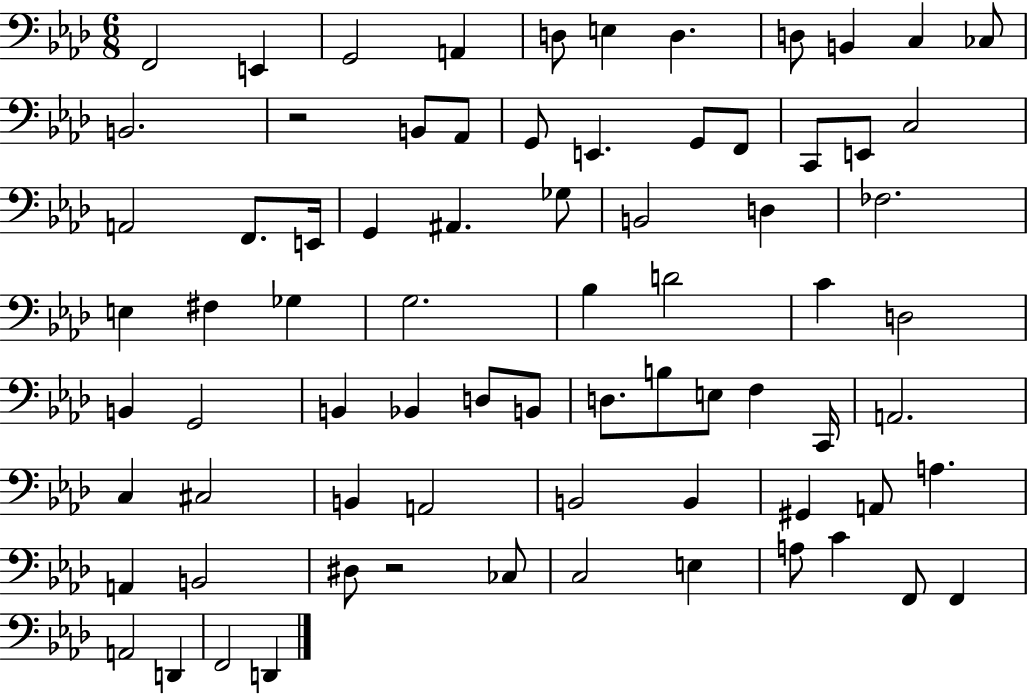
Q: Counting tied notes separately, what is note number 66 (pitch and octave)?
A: A3